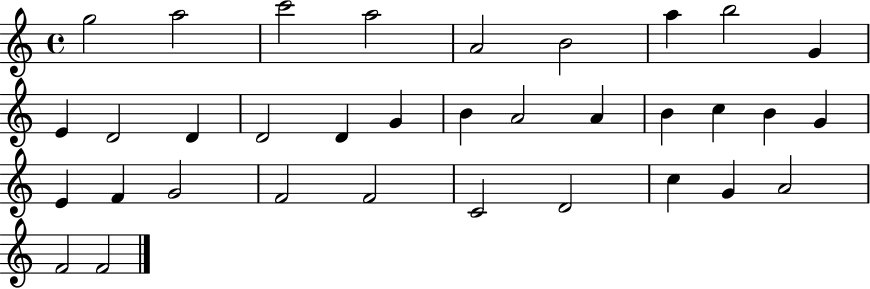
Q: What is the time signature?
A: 4/4